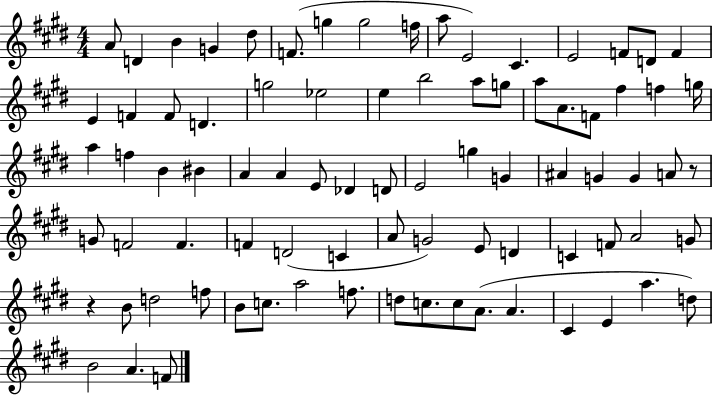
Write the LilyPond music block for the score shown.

{
  \clef treble
  \numericTimeSignature
  \time 4/4
  \key e \major
  a'8 d'4 b'4 g'4 dis''8 | f'8.( g''4 g''2 f''16 | a''8 e'2) cis'4. | e'2 f'8 d'8 f'4 | \break e'4 f'4 f'8 d'4. | g''2 ees''2 | e''4 b''2 a''8 g''8 | a''8 a'8. f'8 fis''4 f''4 g''16 | \break a''4 f''4 b'4 bis'4 | a'4 a'4 e'8 des'4 d'8 | e'2 g''4 g'4 | ais'4 g'4 g'4 a'8 r8 | \break g'8 f'2 f'4. | f'4 d'2( c'4 | a'8 g'2) e'8 d'4 | c'4 f'8 a'2 g'8 | \break r4 b'8 d''2 f''8 | b'8 c''8. a''2 f''8. | d''8 c''8. c''8 a'8.( a'4. | cis'4 e'4 a''4. d''8) | \break b'2 a'4. f'8 | \bar "|."
}